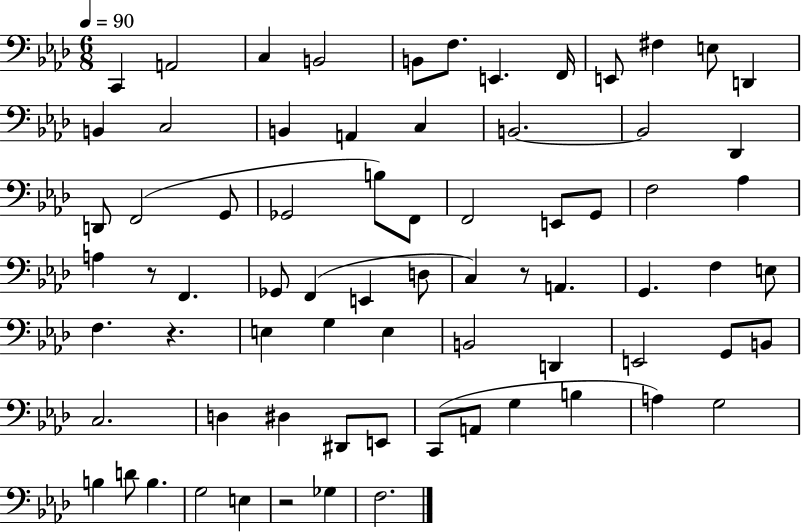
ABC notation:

X:1
T:
M:6/8
L:1/8
Q:1/4=90
K:Ab clef=bass
C,,2 =A,,4 | C,2 =B,,4 | =B,, F,3/2 =E,,3 F,,/2 | =E,, ^F,2 =E, =D,,2 |
=B,,2 C,4 | =B,,2 =A,,2 C,2 | =B,,6- | =B,,4 D,,2 |
=D,, (F,,4 G,, | _G,,4 =B,) F,, | F,,4 =E,, G,, | F,4 A,2 |
=A,2 z F,,3 | _G,, (F,,2 =E,,2 =D, | C,2) z =A,,3 | G,,3 F,2 =E, |
F,3 z3 | =E,2 G,2 =E,2 | =B,,4 =D,,2 | =E,,4 G,, =B,, |
C,6 | =D,2 ^D,2 ^D,, =E,, | (C,, =A,, G,2 =B,2 | =A,2) G,4 |
=B,2 =D =B,3 | G,4 =E,2 | z4 _G,2 | F,6 |]